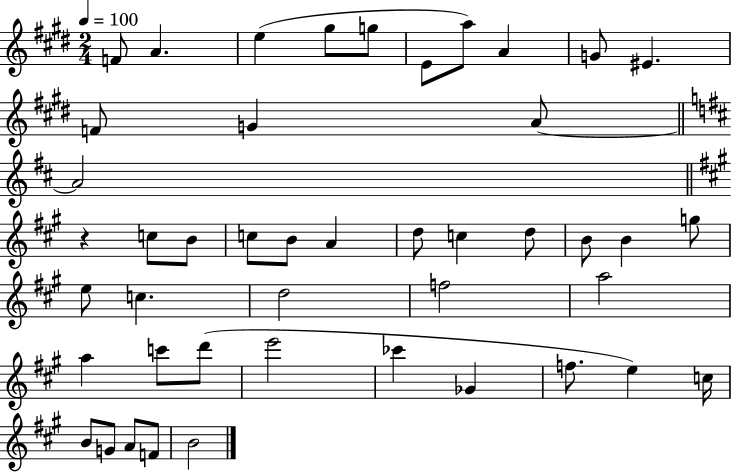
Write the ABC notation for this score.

X:1
T:
M:2/4
L:1/8
Q:1/4=100
K:E
=F A3 | (e2 g =g | E a) A2 | =G ^E3 |
=F =G2 A- ||
K:Bm
A4 ||
K:A
z2 =c B | =c B A2 | d =c2 d | B B2 =g |
e =c3 | d4 | =f4 | a4 |
a2 =c' (d' | e'4 | _c'2 _G2 | =f3/2 e2) =c/2 |
B =G A =F | B4 |]